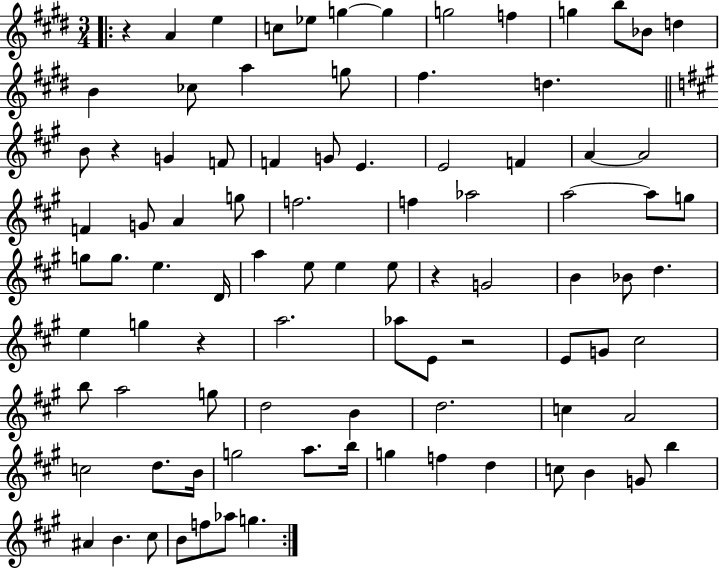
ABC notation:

X:1
T:
M:3/4
L:1/8
K:E
|: z2 A2 e2 | =c _e =g2- =g2 | =g4 =f2 | =g2 b _B =d2 |
B2 _c a2 =g | f3 =d3 ||
K:A
B z2 =G2 =F | =F2 =G E3 | E4 =F2 | A2- A4 |
=F2 =G A2 =g | =f6 | =f2 _a4 | a4- a =g |
=g =g3/2 e3 D/2 | a2 e e2 e | z2 =G4 | B2 _B d3 |
e2 =g2 z2 | a6 | _a E z4 | E =G c4 |
b a4 =g | d4 B2 | d6 | =c2 A4 |
=c4 d3/2 B/2 | =g4 a3/2 b/2 | =g2 =f2 d2 | =c B2 =G b2 |
^A2 B3 c | B =f _a =g3 :|